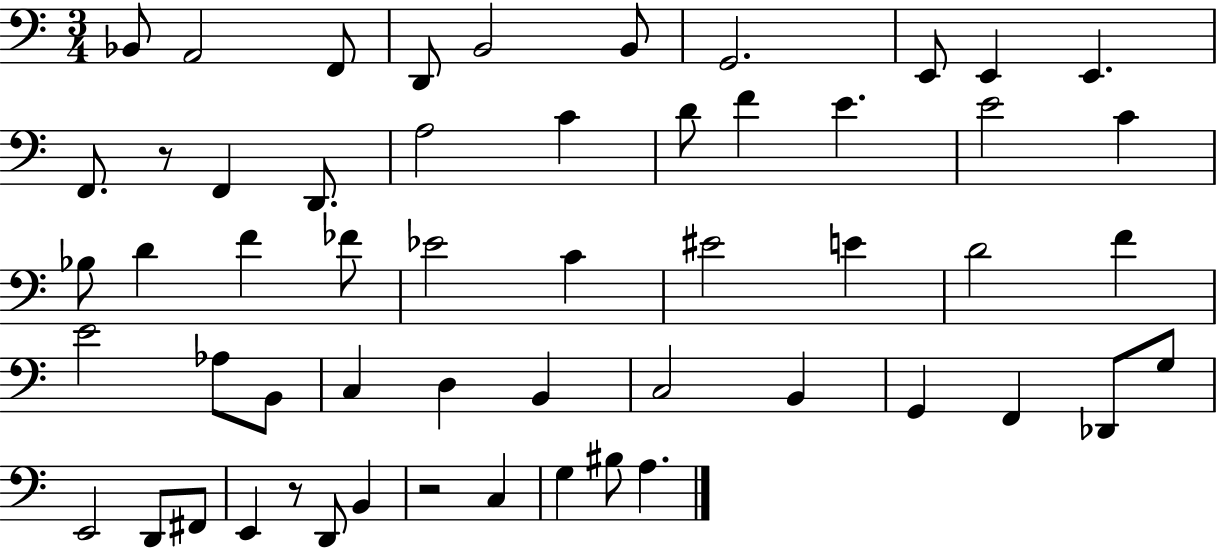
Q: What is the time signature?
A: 3/4